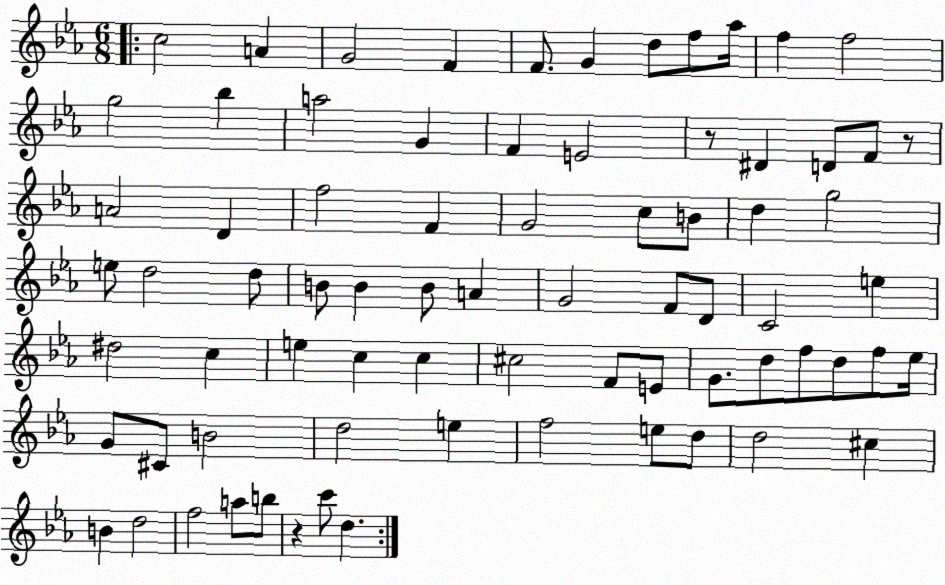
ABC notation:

X:1
T:
M:6/8
L:1/8
K:Eb
|: c4 =A2 | G4 F2 | F3/2 G2 d f a/2 | f2 f4 |
g4 b2 | =a4 G2 | F2 =E4 | z ^D2 =D F z |
=A4 D2 | f4 F2 | G4 c =B | d2 g4 |
=e d4 d | =B =B2 =B =A2 | G4 F D | C4 =e2 |
^d4 c2 | =e2 c2 c2 | ^c4 F =E | G3/2 d f d f e/2 |
G ^C =B4 | d4 =e2 | f4 =e d | d4 ^c2 |
=B2 d4 | f4 =a =b | z2 c' d3 :|